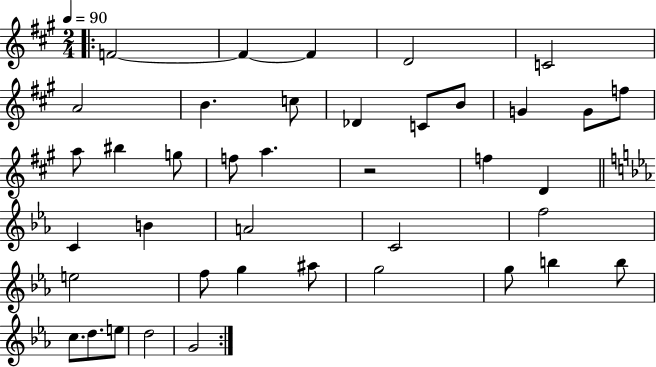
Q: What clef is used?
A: treble